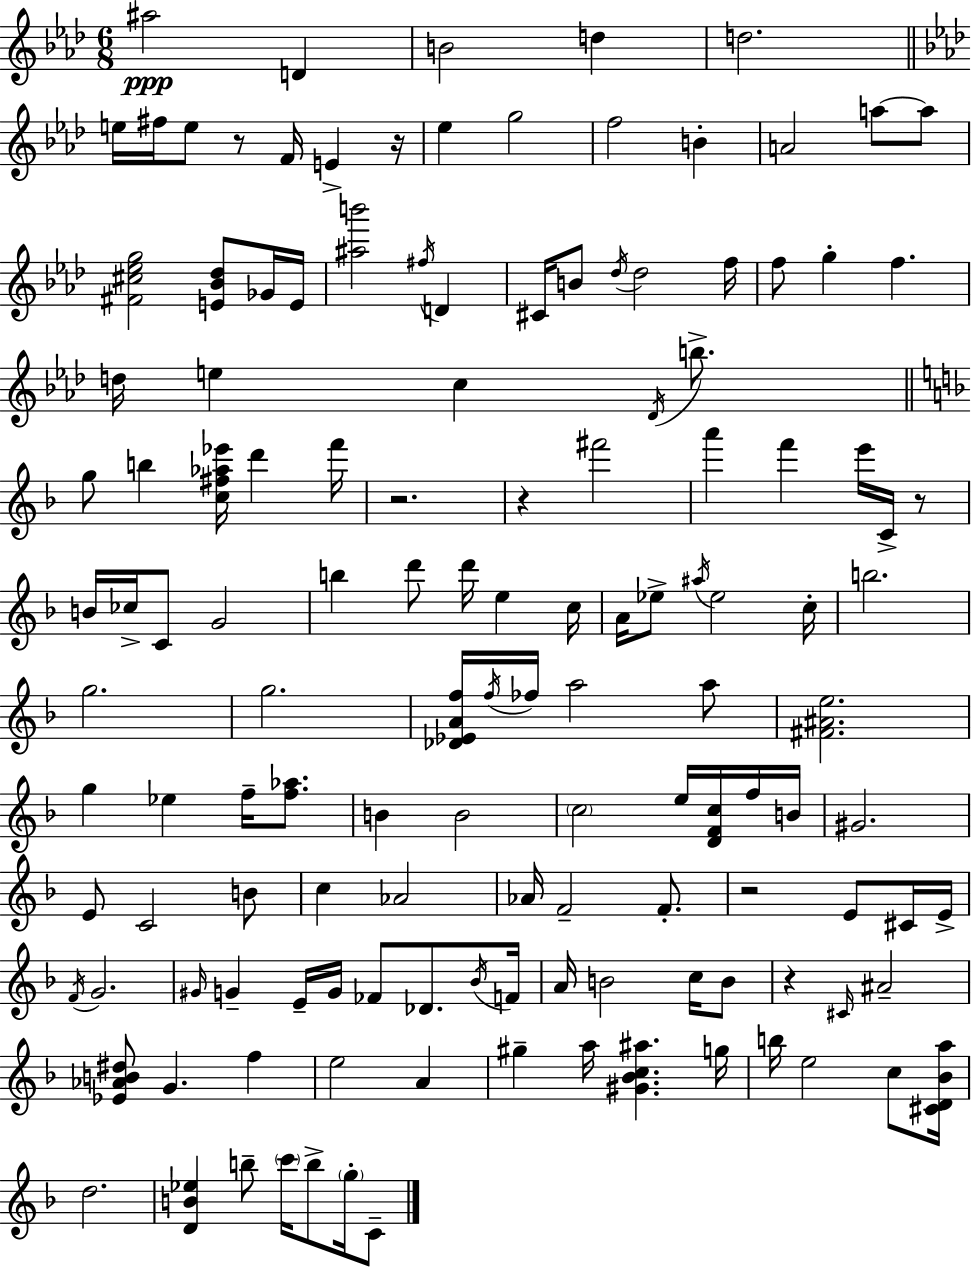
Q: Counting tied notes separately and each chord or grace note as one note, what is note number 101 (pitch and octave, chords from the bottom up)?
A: Db4